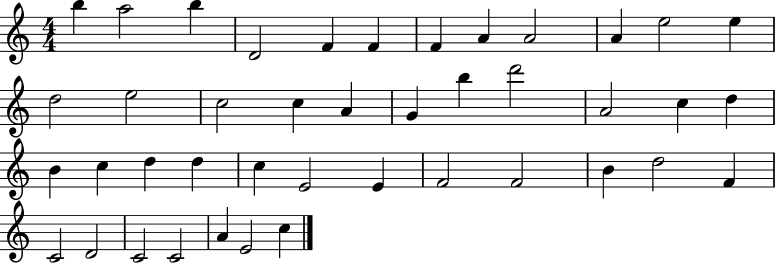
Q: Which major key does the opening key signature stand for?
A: C major